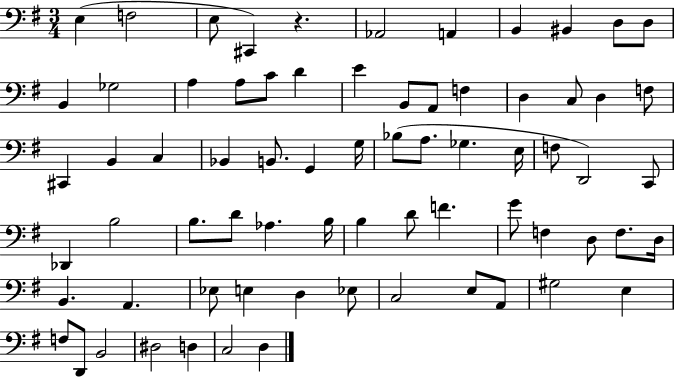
{
  \clef bass
  \numericTimeSignature
  \time 3/4
  \key g \major
  e4( f2 | e8 cis,4) r4. | aes,2 a,4 | b,4 bis,4 d8 d8 | \break b,4 ges2 | a4 a8 c'8 d'4 | e'4 b,8 a,8 f4 | d4 c8 d4 f8 | \break cis,4 b,4 c4 | bes,4 b,8. g,4 g16 | bes8( a8. ges4. e16 | f8 d,2) c,8 | \break des,4 b2 | b8. d'8 aes4. b16 | b4 d'8 f'4. | g'8 f4 d8 f8. d16 | \break b,4. a,4. | ees8 e4 d4 ees8 | c2 e8 a,8 | gis2 e4 | \break f8 d,8 b,2 | dis2 d4 | c2 d4 | \bar "|."
}